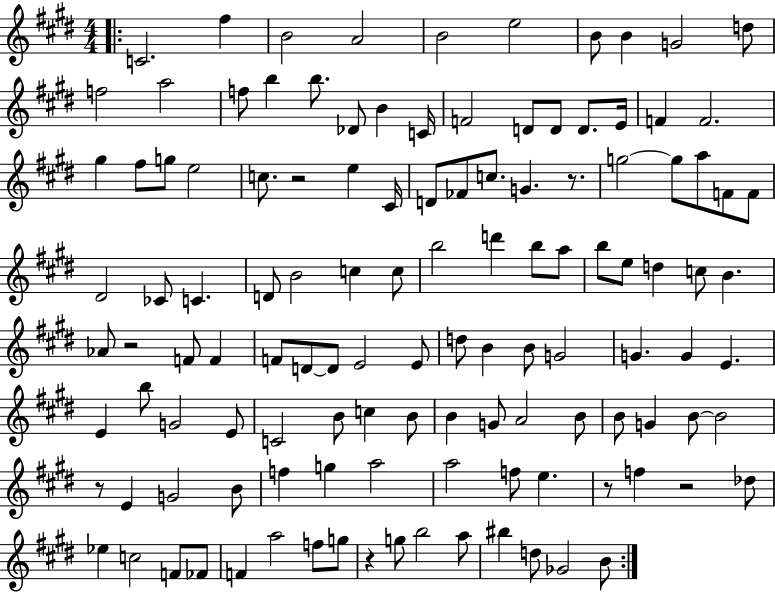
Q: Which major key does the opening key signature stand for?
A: E major